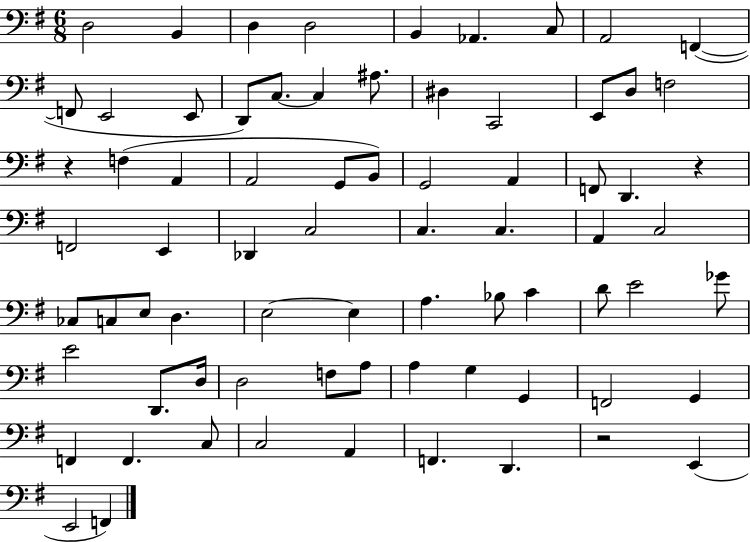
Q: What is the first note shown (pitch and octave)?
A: D3